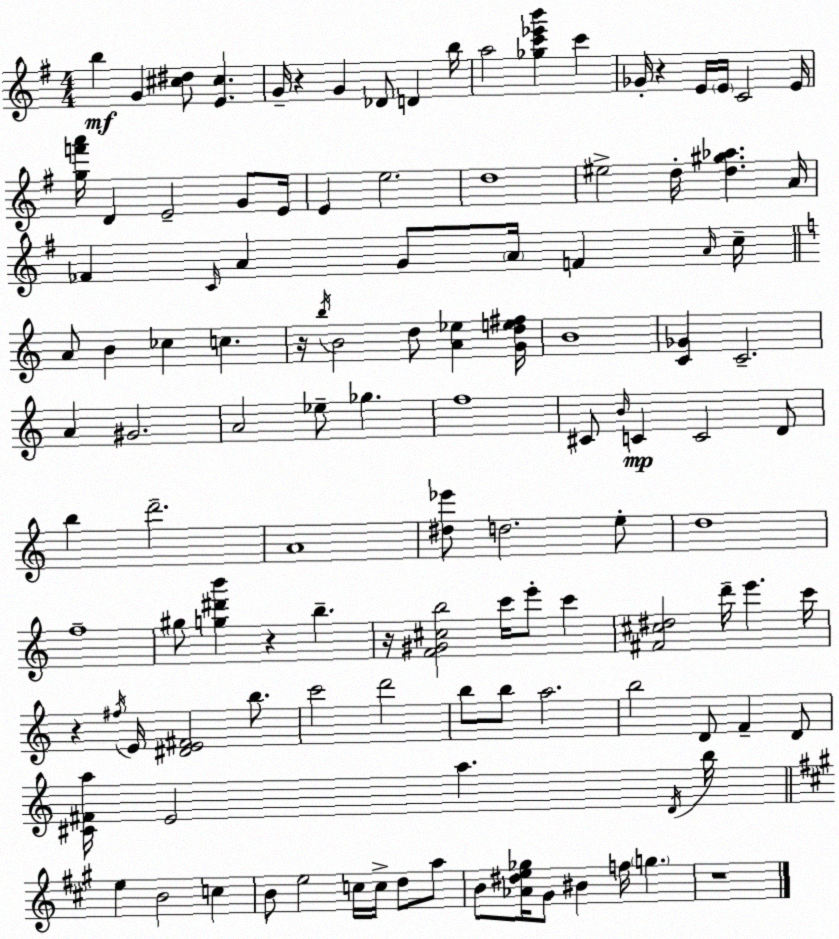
X:1
T:
M:4/4
L:1/8
K:G
!mf!b2 G2 [^c^d] [E^c]3 | !tenuto!G/2 z2 G2 _D =D2 b/2 | a4 [_gc'_e'b']2 c'2 | ._G/2 z2 E/2 E/2 C4 E/2 |
[g=f'a']/2 D2 !tenuto!E4 G E/2 | E2 e6 | d8 | !accent!^e4 .d/2 [d^g_a]3 =A/2 |
_F2 {C/2} A2 G A/2 =F2 {A/2} !tenuto!c/2 ||
K:C
A B2 _c2 =c3 | z/2 {/b/2} B4 d [A_e]2 [Gd=e^f]/2 | B8 | [C_G]2 !tenuto!C6 |
A2 ^G6 | A4 !tenuto!_e _g3 | f8 | ^C {B/2} !mp!=C2 =C4 D |
b2 !tenuto!d'6 | A8 | [^d_e'] =d6 .=e | d8 |
!tenuto!f8 | ^g [=g^d'b']2 z2 !tenuto!b3 | z/2 [F^G^cb]4 =c'/2 .e' =c'2 | [^F^c^d]4 !tenuto!=d'/2 e'3 =c'/2 |
z2 {/^f/2} E/2 [^DE^F]4 b3/2 | c'4 d'4 | b b a6 | b4 D !tenuto!F2 D |
[^C^Fa]/2 E4 a3 {/D/2} b/2 ||
K:A
e2 B4 =c2 | B e4 =c/2 !accent!=c/2 d a | B [_A^de_g]/2 ^G ^B2 =f/2 =g3 | z8 |]